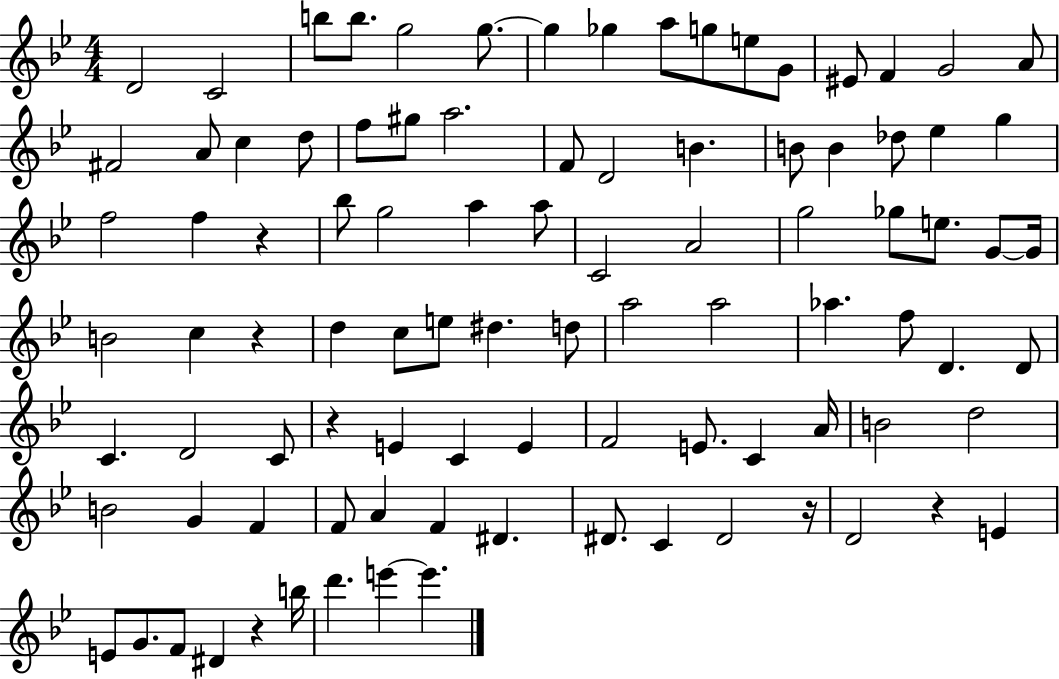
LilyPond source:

{
  \clef treble
  \numericTimeSignature
  \time 4/4
  \key bes \major
  d'2 c'2 | b''8 b''8. g''2 g''8.~ | g''4 ges''4 a''8 g''8 e''8 g'8 | eis'8 f'4 g'2 a'8 | \break fis'2 a'8 c''4 d''8 | f''8 gis''8 a''2. | f'8 d'2 b'4. | b'8 b'4 des''8 ees''4 g''4 | \break f''2 f''4 r4 | bes''8 g''2 a''4 a''8 | c'2 a'2 | g''2 ges''8 e''8. g'8~ g'16 | \break b'2 c''4 r4 | d''4 c''8 e''8 dis''4. d''8 | a''2 a''2 | aes''4. f''8 d'4. d'8 | \break c'4. d'2 c'8 | r4 e'4 c'4 e'4 | f'2 e'8. c'4 a'16 | b'2 d''2 | \break b'2 g'4 f'4 | f'8 a'4 f'4 dis'4. | dis'8. c'4 dis'2 r16 | d'2 r4 e'4 | \break e'8 g'8. f'8 dis'4 r4 b''16 | d'''4. e'''4~ e'''4. | \bar "|."
}